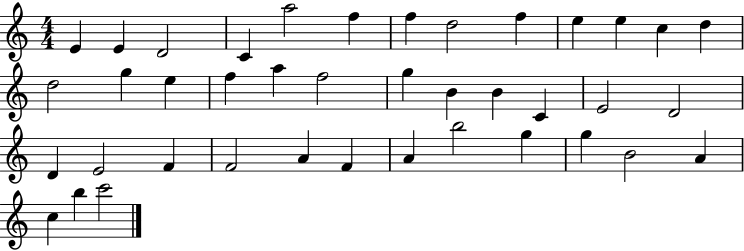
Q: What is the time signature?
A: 4/4